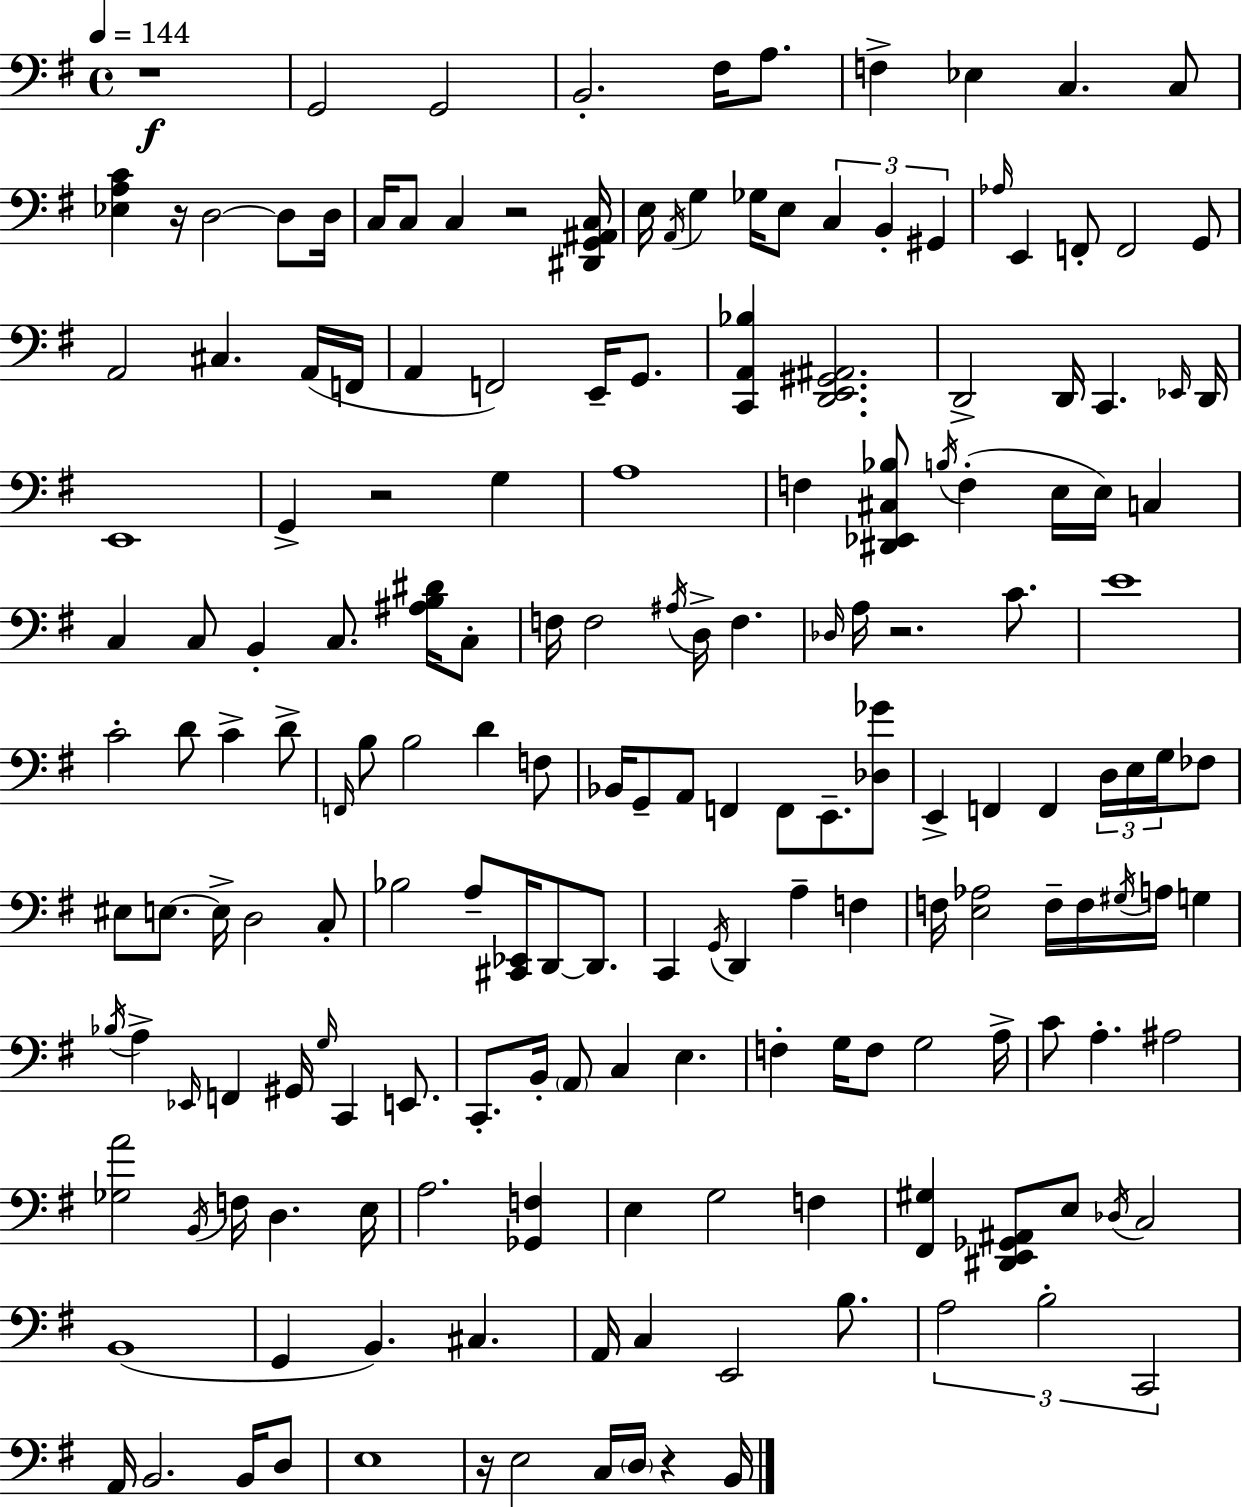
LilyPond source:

{
  \clef bass
  \time 4/4
  \defaultTimeSignature
  \key e \minor
  \tempo 4 = 144
  r1\f | g,2 g,2 | b,2.-. fis16 a8. | f4-> ees4 c4. c8 | \break <ees a c'>4 r16 d2~ d8 d16 | c16 c8 c4 r2 <dis, g, ais, c>16 | e16 \acciaccatura { a,16 } g4 ges16 e8 \tuplet 3/2 { c4 b,4-. gis,4 } | \grace { aes16 } e,4 f,8-. f,2 g,8 | \break a,2 cis4. a,16( f,16 | a,4 f,2) e,16-- g,8. | <c, a, bes>4 <d, e, gis, ais,>2. | d,2-> d,16 c,4. \grace { ees,16 } d,16 | \break e,1 | g,4-> r2 g4 | a1 | f4 <dis, ees, cis bes>8 \acciaccatura { b16 }( f4-. e16 e16) c4 | \break c4 c8 b,4-. c8. <ais b dis'>16 c8-. | f16 f2 \acciaccatura { ais16 } d16-> f4. | \grace { des16 } a16 r2. c'8. | e'1 | \break c'2-. d'8 c'4-> d'8-> | \grace { f,16 } b8 b2 d'4 f8 | bes,16 g,8-- a,8 f,4 f,8 e,8.-- <des ges'>8 | e,4-> f,4 f,4 \tuplet 3/2 { d16 e16 g16 } fes8 | \break eis8 e8.~ e16-> d2 c8-. | bes2 a8-- <cis, ees,>16 d,8~ d,8. | c,4 \acciaccatura { g,16 } d,4 a4-- f4 | f16 <e aes>2 f16-- f16 \acciaccatura { gis16 } a16 g4 | \break \acciaccatura { bes16 } a4-> \grace { ees,16 } f,4 gis,16 \grace { g16 } c,4 e,8. | c,8.-. b,16-. \parenthesize a,8 c4 e4. | f4-. g16 f8 g2 a16-> | c'8 a4.-. ais2 | \break <ges a'>2 \acciaccatura { b,16 } f16 d4. e16 | a2. <ges, f>4 | e4 g2 f4 | <fis, gis>4 <dis, e, ges, ais,>8 e8 \acciaccatura { des16 } c2 | \break b,1( | g,4 b,4.) cis4. | a,16 c4 e,2 b8. | \tuplet 3/2 { a2 b2-. c,2 } | \break a,16 b,2. b,16 d8 | e1 | r16 e2 c16 \parenthesize d16 r4 b,16 | \bar "|."
}